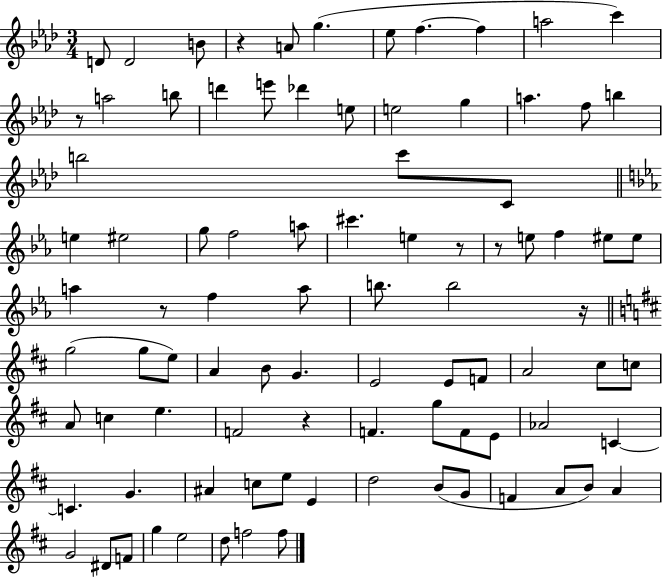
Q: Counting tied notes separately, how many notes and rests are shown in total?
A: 90